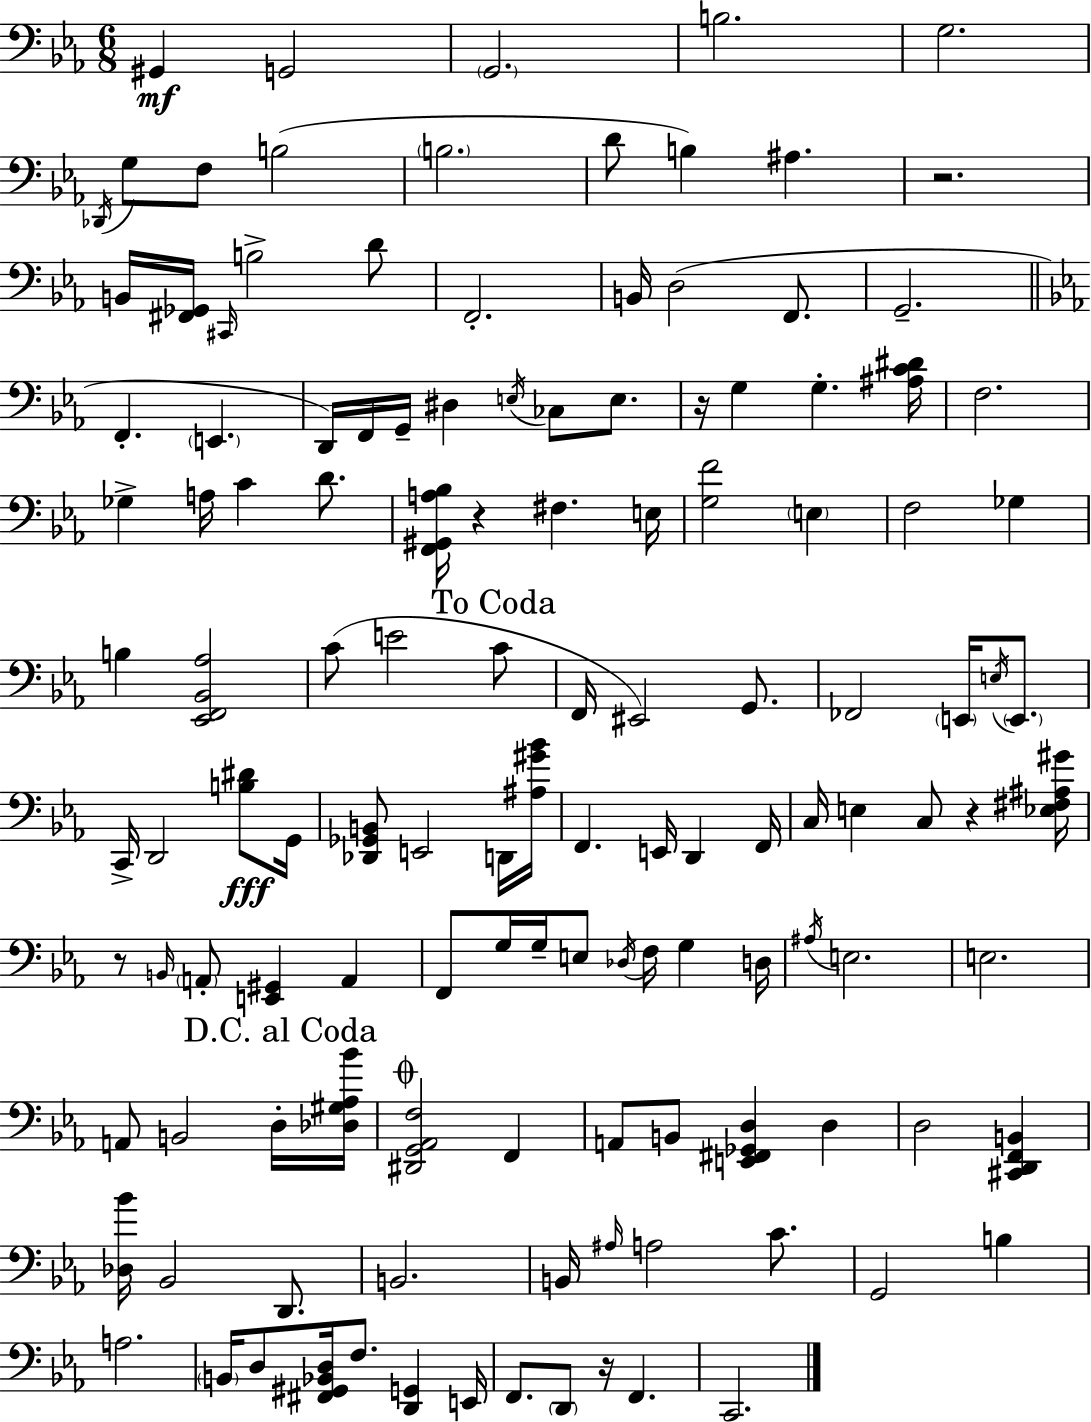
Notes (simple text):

G#2/q G2/h G2/h. B3/h. G3/h. {Db2/s} G3/e F3/e B3/h B3/h. D4/e B3/q A#3/q. R/h. B2/s [F#2,Gb2]/s {C#2/s} B3/h D4/e F2/h. B2/s D3/h F2/e. G2/h. F2/q. E2/q. D2/s F2/s G2/s D#3/q {E3/s} Cb3/e E3/e. R/s G3/q G3/q. [A#3,C4,D#4]/s F3/h. Gb3/q A3/s C4/q D4/e. [F2,G#2,A3,Bb3]/s R/q F#3/q. E3/s [G3,F4]/h E3/q F3/h Gb3/q B3/q [Eb2,F2,Bb2,Ab3]/h C4/e E4/h C4/e F2/s E#2/h G2/e. Fb2/h E2/s {E3/s} E2/e. C2/s D2/h [B3,D#4]/e G2/s [Db2,Gb2,B2]/e E2/h D2/s [A#3,G#4,Bb4]/s F2/q. E2/s D2/q F2/s C3/s E3/q C3/e R/q [Eb3,F#3,A#3,G#4]/s R/e {B2/s} A2/e [E2,G#2]/q A2/q F2/e G3/s G3/s E3/e {Db3/s} F3/s G3/q D3/s {A#3/s} E3/h. E3/h. A2/e B2/h D3/s [Db3,G#3,Ab3,Bb4]/s [D#2,G2,Ab2,F3]/h F2/q A2/e B2/e [E2,F#2,Gb2,D3]/q D3/q D3/h [C#2,D2,F2,B2]/q [Db3,Bb4]/s Bb2/h D2/e. B2/h. B2/s {A#3/s} A3/h C4/e. G2/h B3/q A3/h. B2/s D3/e [F#2,G#2,Bb2,D3]/s F3/e. [D2,G2]/q E2/s F2/e. D2/e R/s F2/q. C2/h.